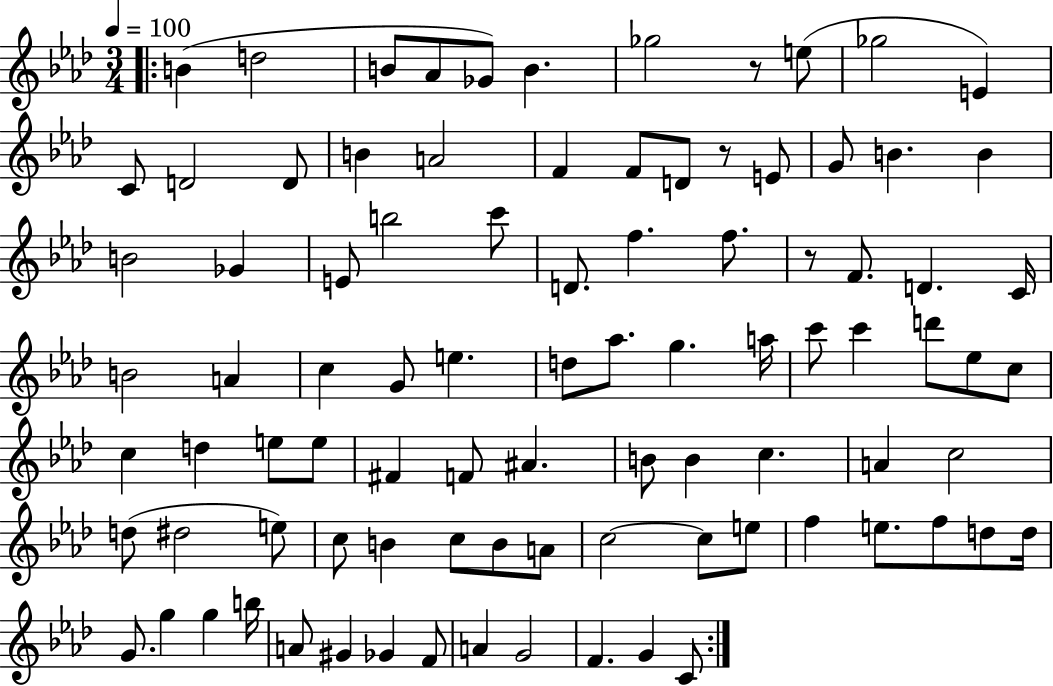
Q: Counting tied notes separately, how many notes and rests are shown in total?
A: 91